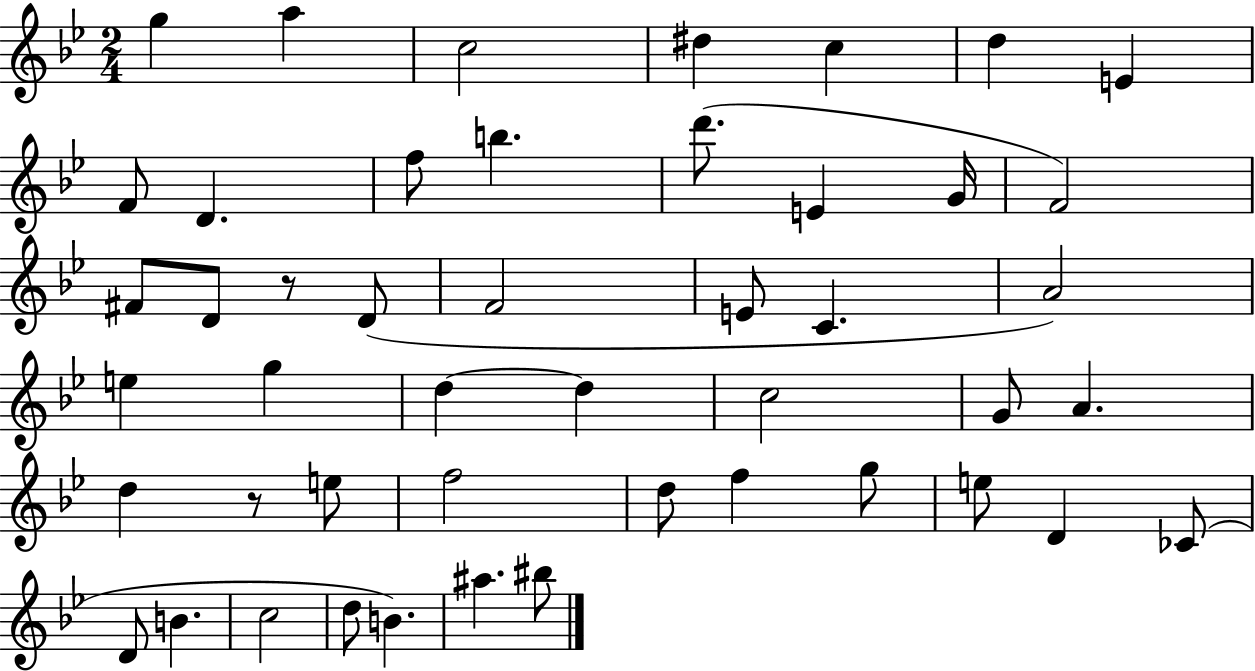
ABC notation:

X:1
T:
M:2/4
L:1/8
K:Bb
g2 a2 | c4 | ^d2 c2 | d2 =E2 |
F D3 | f =b3 | (d'3/2 =E2 G/2 | F4) |
^F D z (D | F4 | =E C3 | A4) |
=e2 g2 | d2- d2 | c4 | G A3 |
d2 z =e | f4 | d f2 g | =e D2 (_C |
D =B3 | c4 | d =B3) | ^a3 ^b |]